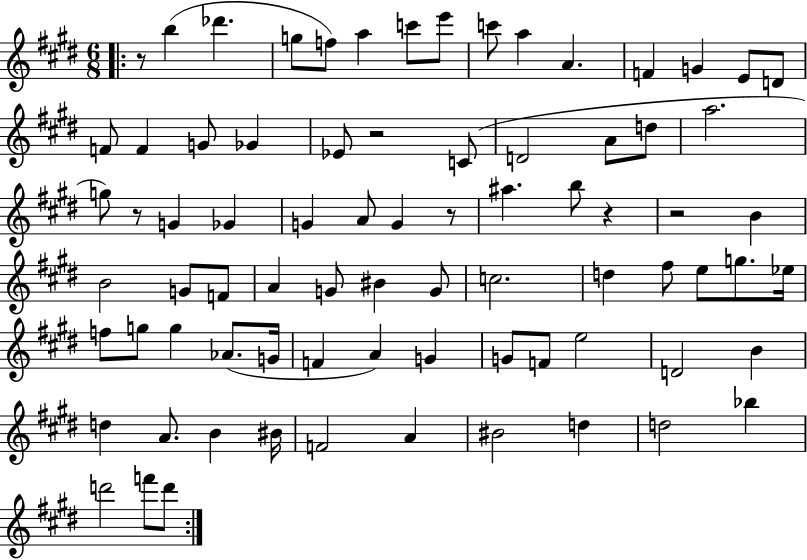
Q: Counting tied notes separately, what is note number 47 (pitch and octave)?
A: F5